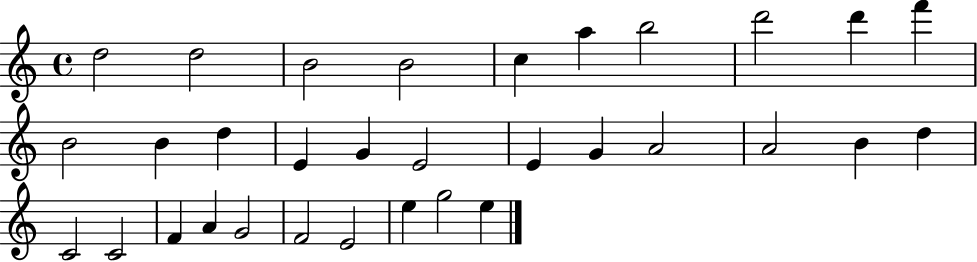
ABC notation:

X:1
T:
M:C
L:1/8
K:C
d4 d4 | B4 B4 | c2 a2 b4 | d'4 d'2 f'2 |
B4 B2 d2 | E2 G2 E4 | E2 G2 A4 | A4 B2 d2 |
C4 C4 | F2 A2 G4 | F4 E4 | e2 g4 e2 |]